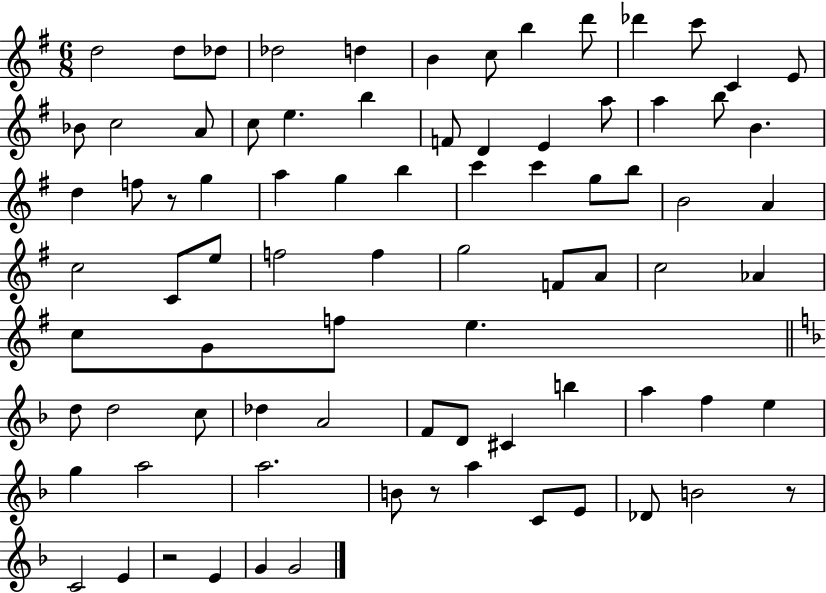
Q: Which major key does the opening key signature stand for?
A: G major